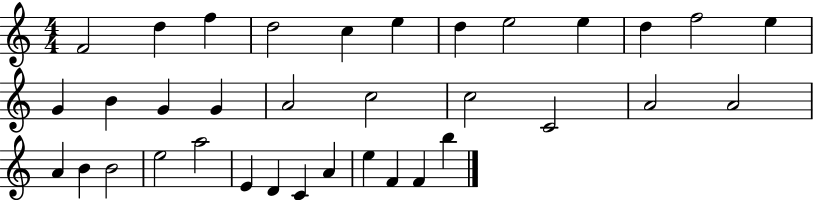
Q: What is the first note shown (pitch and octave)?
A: F4